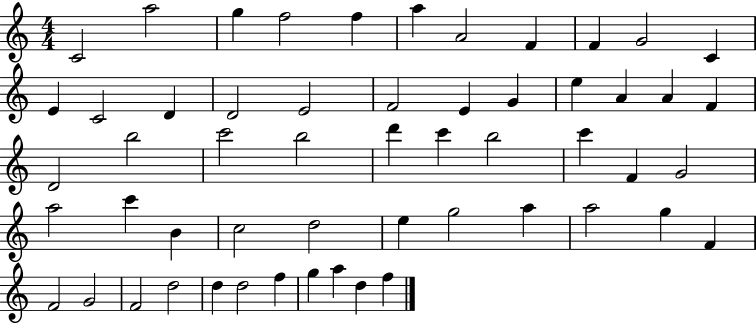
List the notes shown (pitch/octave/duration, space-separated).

C4/h A5/h G5/q F5/h F5/q A5/q A4/h F4/q F4/q G4/h C4/q E4/q C4/h D4/q D4/h E4/h F4/h E4/q G4/q E5/q A4/q A4/q F4/q D4/h B5/h C6/h B5/h D6/q C6/q B5/h C6/q F4/q G4/h A5/h C6/q B4/q C5/h D5/h E5/q G5/h A5/q A5/h G5/q F4/q F4/h G4/h F4/h D5/h D5/q D5/h F5/q G5/q A5/q D5/q F5/q